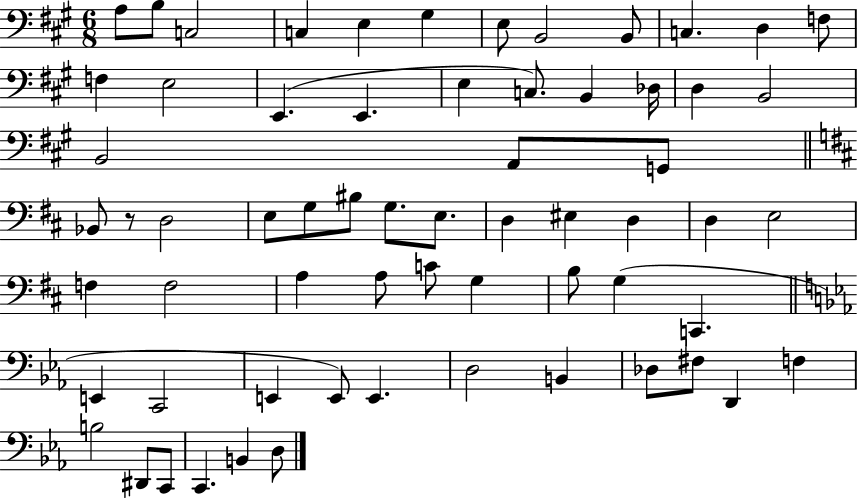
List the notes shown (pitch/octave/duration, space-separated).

A3/e B3/e C3/h C3/q E3/q G#3/q E3/e B2/h B2/e C3/q. D3/q F3/e F3/q E3/h E2/q. E2/q. E3/q C3/e. B2/q Db3/s D3/q B2/h B2/h A2/e G2/e Bb2/e R/e D3/h E3/e G3/e B#3/e G3/e. E3/e. D3/q E#3/q D3/q D3/q E3/h F3/q F3/h A3/q A3/e C4/e G3/q B3/e G3/q C2/q. E2/q C2/h E2/q E2/e E2/q. D3/h B2/q Db3/e F#3/e D2/q F3/q B3/h D#2/e C2/e C2/q. B2/q D3/e